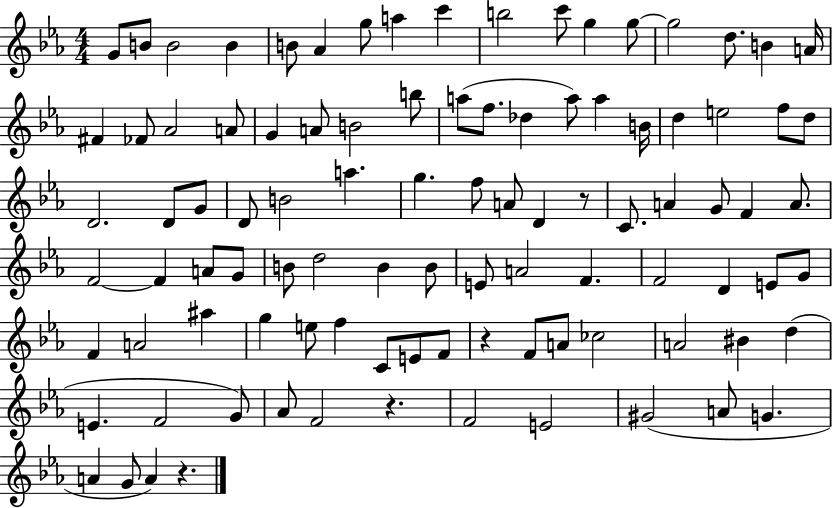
G4/e B4/e B4/h B4/q B4/e Ab4/q G5/e A5/q C6/q B5/h C6/e G5/q G5/e G5/h D5/e. B4/q A4/s F#4/q Fb4/e Ab4/h A4/e G4/q A4/e B4/h B5/e A5/e F5/e. Db5/q A5/e A5/q B4/s D5/q E5/h F5/e D5/e D4/h. D4/e G4/e D4/e B4/h A5/q. G5/q. F5/e A4/e D4/q R/e C4/e. A4/q G4/e F4/q A4/e. F4/h F4/q A4/e G4/e B4/e D5/h B4/q B4/e E4/e A4/h F4/q. F4/h D4/q E4/e G4/e F4/q A4/h A#5/q G5/q E5/e F5/q C4/e E4/e F4/e R/q F4/e A4/e Cb5/h A4/h B#4/q D5/q E4/q. F4/h G4/e Ab4/e F4/h R/q. F4/h E4/h G#4/h A4/e G4/q. A4/q G4/e A4/q R/q.